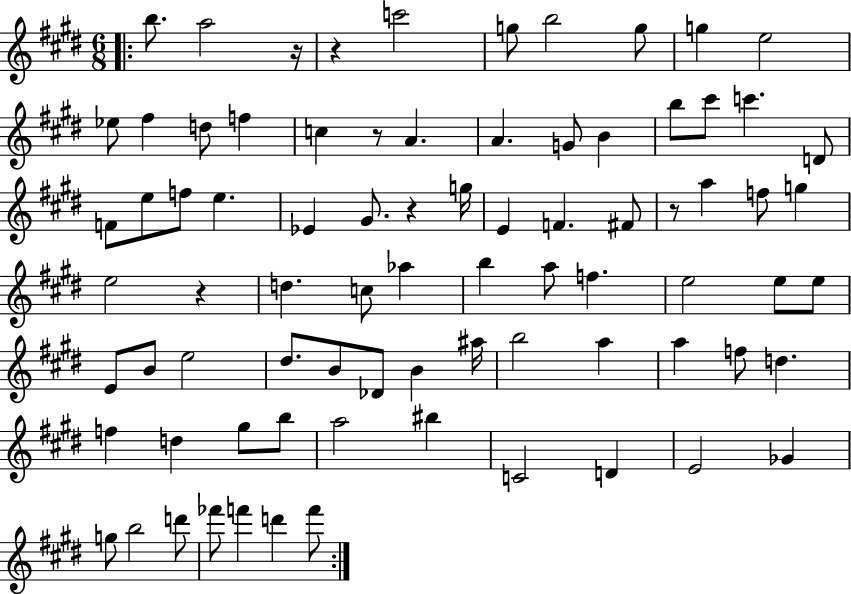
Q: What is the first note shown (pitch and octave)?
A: B5